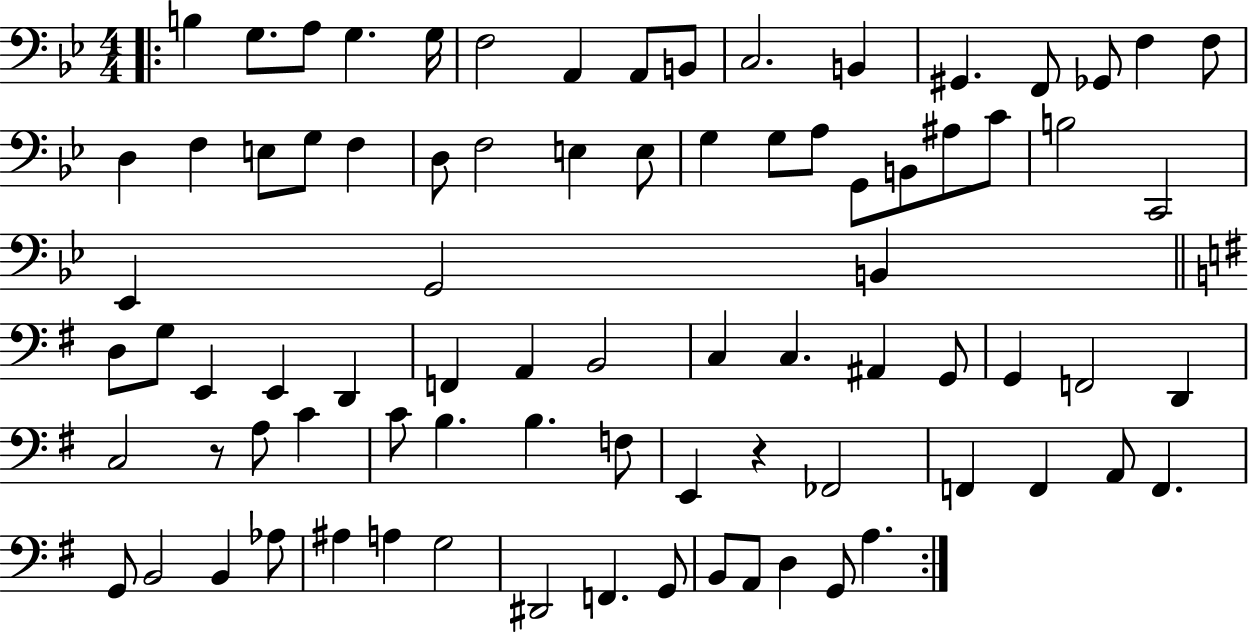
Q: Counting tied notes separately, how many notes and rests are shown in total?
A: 82